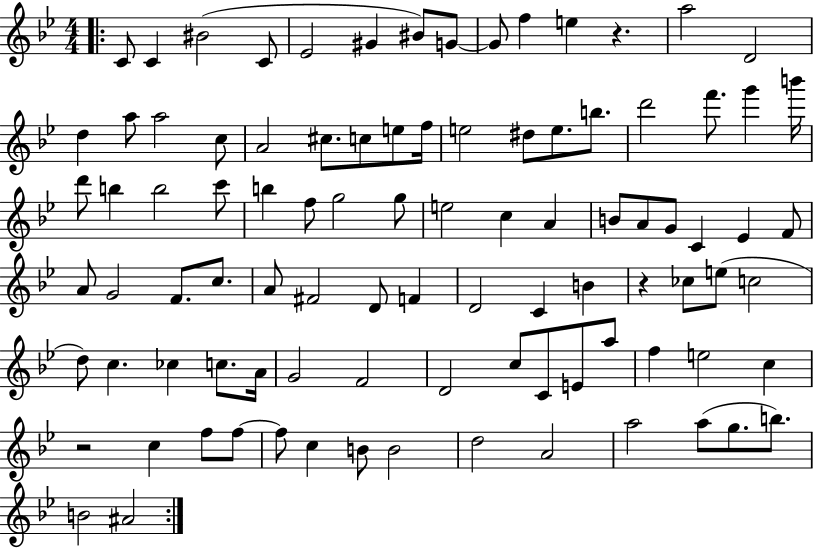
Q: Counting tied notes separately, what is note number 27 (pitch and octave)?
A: D6